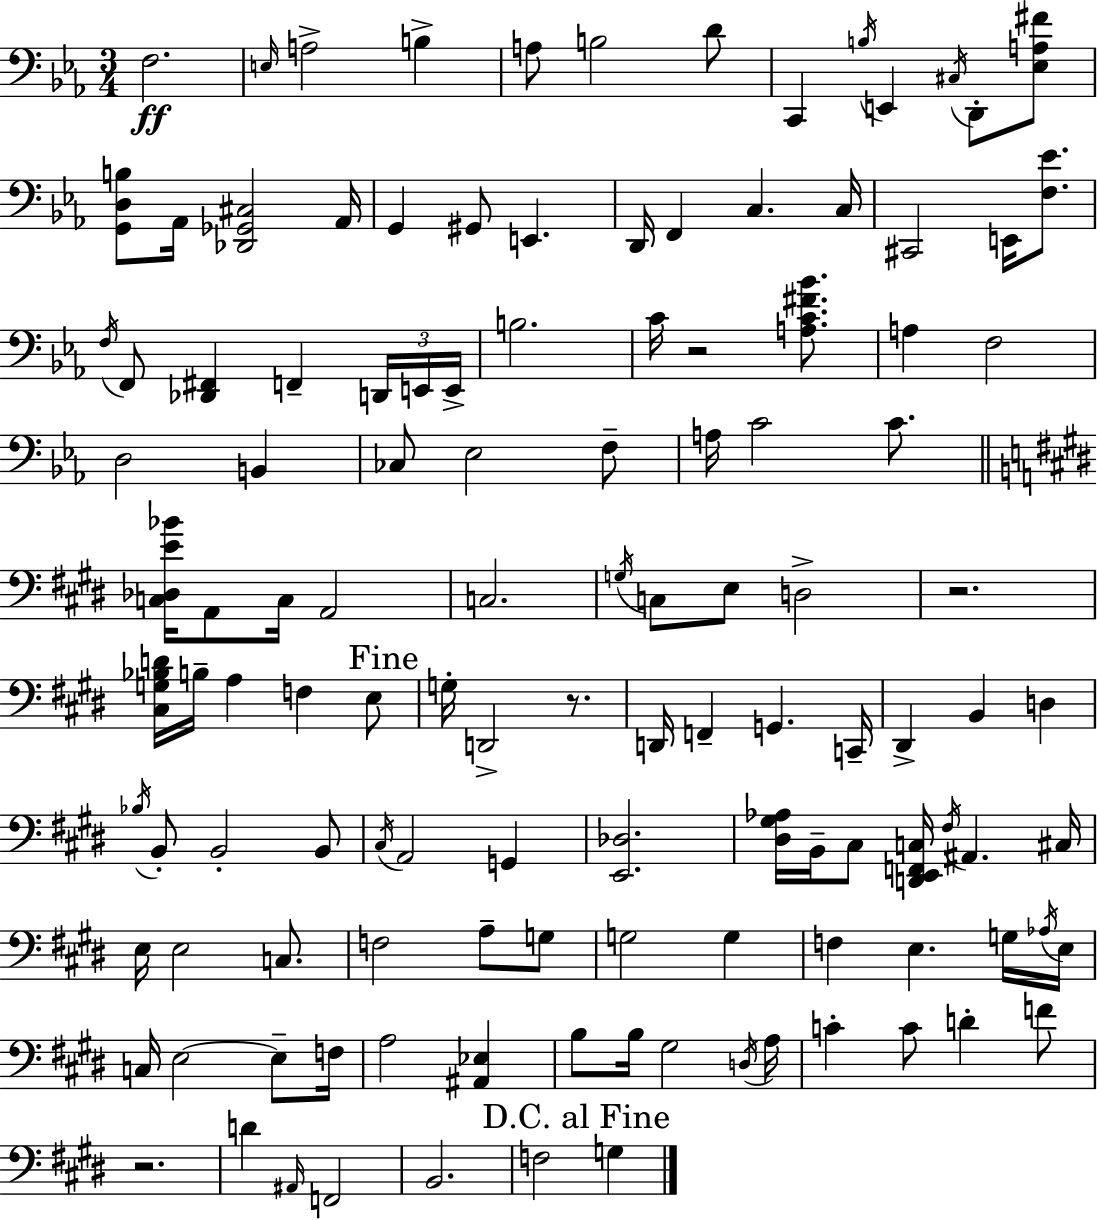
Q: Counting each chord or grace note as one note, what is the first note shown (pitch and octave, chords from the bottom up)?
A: F3